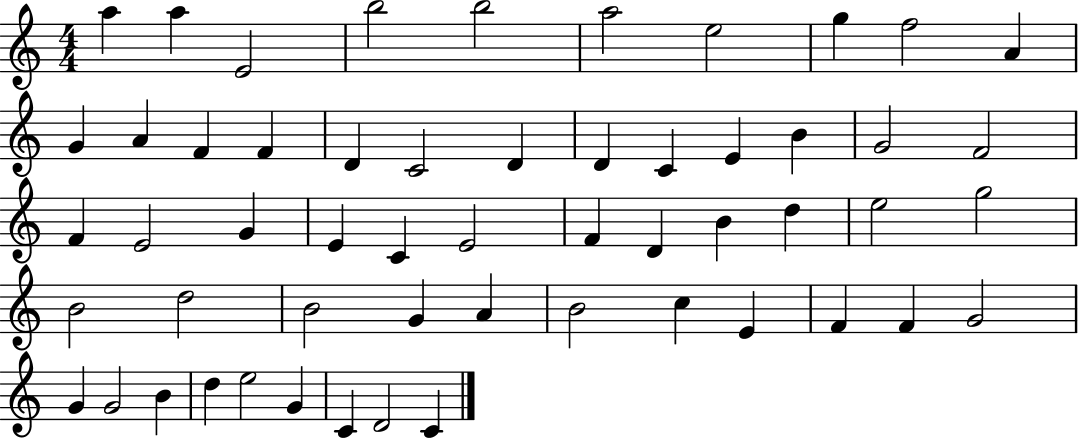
A5/q A5/q E4/h B5/h B5/h A5/h E5/h G5/q F5/h A4/q G4/q A4/q F4/q F4/q D4/q C4/h D4/q D4/q C4/q E4/q B4/q G4/h F4/h F4/q E4/h G4/q E4/q C4/q E4/h F4/q D4/q B4/q D5/q E5/h G5/h B4/h D5/h B4/h G4/q A4/q B4/h C5/q E4/q F4/q F4/q G4/h G4/q G4/h B4/q D5/q E5/h G4/q C4/q D4/h C4/q